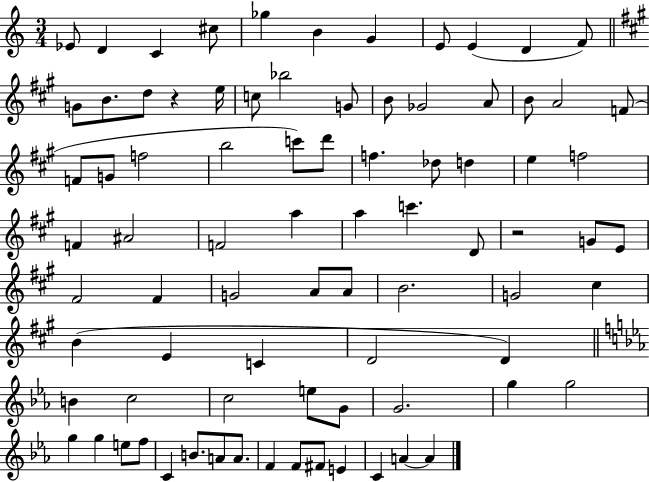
{
  \clef treble
  \numericTimeSignature
  \time 3/4
  \key c \major
  ees'8 d'4 c'4 cis''8 | ges''4 b'4 g'4 | e'8 e'4( d'4 f'8) | \bar "||" \break \key a \major g'8 b'8. d''8 r4 e''16 | c''8 bes''2 g'8 | b'8 ges'2 a'8 | b'8 a'2 f'8( | \break f'8 g'8 f''2 | b''2 c'''8) d'''8 | f''4. des''8 d''4 | e''4 f''2 | \break f'4 ais'2 | f'2 a''4 | a''4 c'''4. d'8 | r2 g'8 e'8 | \break fis'2 fis'4 | g'2 a'8 a'8 | b'2. | g'2 cis''4 | \break b'4( e'4 c'4 | d'2 d'4) | \bar "||" \break \key c \minor b'4 c''2 | c''2 e''8 g'8 | g'2. | g''4 g''2 | \break g''4 g''4 e''8 f''8 | c'4 b'8. a'8 a'8. | f'4 f'8 fis'8 e'4 | c'4 a'4~ a'4 | \break \bar "|."
}